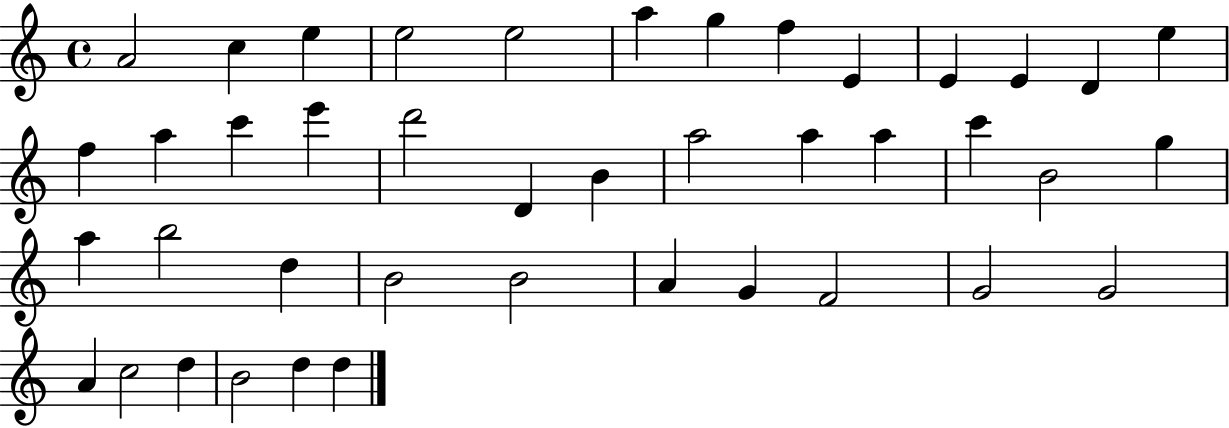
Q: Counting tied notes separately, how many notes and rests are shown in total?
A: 42